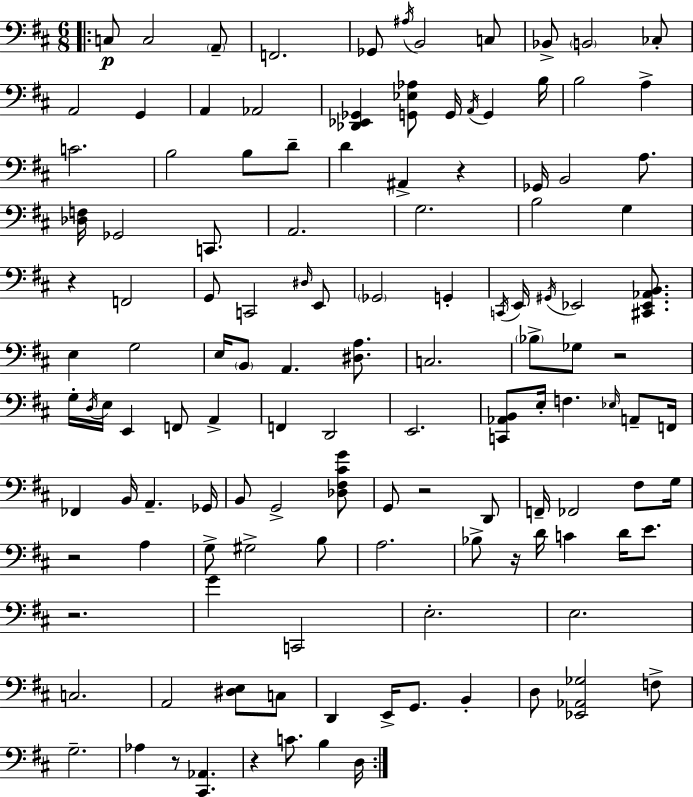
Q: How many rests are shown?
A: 9